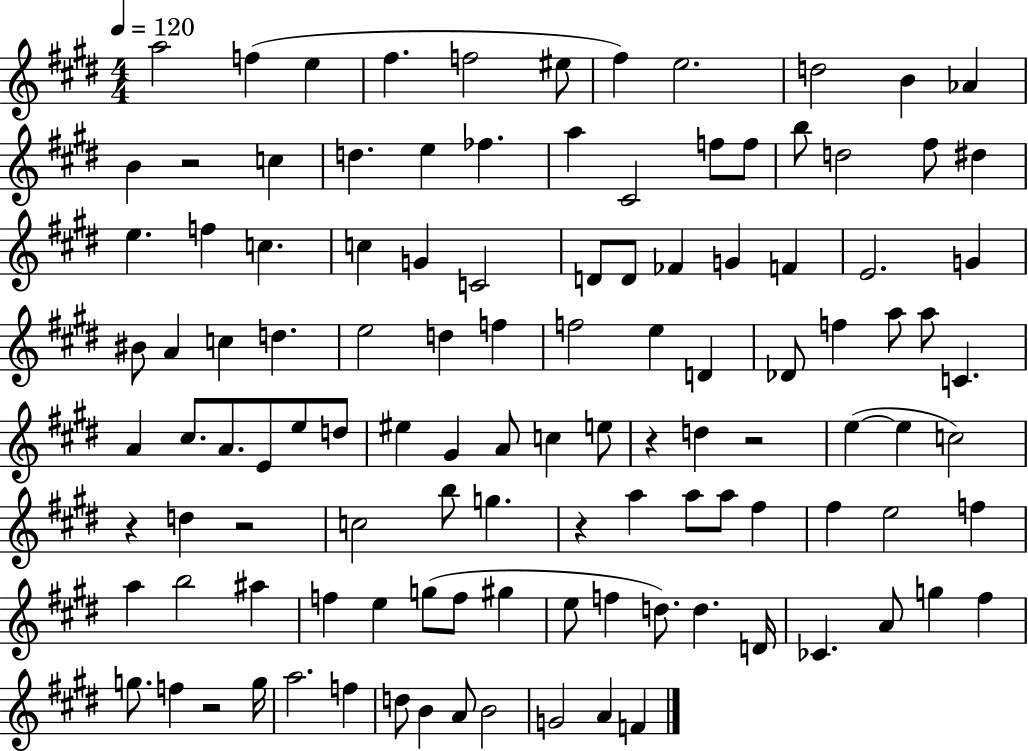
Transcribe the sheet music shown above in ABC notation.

X:1
T:
M:4/4
L:1/8
Q:1/4=120
K:E
a4 (=f2 e2 | f3 =f4 ^e | f2) e6 | =d4 B2 _A2 |
B2 z4 =c2 | =d3 e2 _f3 | a2 C4 =f =f | b =d4 f ^d2 |
e3 =f2 =c3 | =c2 =G2 =C4 | =D =D _F2 =G2 =F2 | E6 =G2 |
^B A2 =c2 =d3 | e4 =d2 =f2 | =f4 e2 =D2 | _D =f2 a a =C3 |
A2 c3/2 A3/2 E e =d | ^e2 G2 A =c2 =e | z2 =d2 z4 | (e2- e2 =c4) |
z2 =d2 z4 | =c4 b =g3 | z2 a2 a a f2 | f2 e4 =f2 |
a2 b4 ^a2 | =f2 e2 (=g =f ^g2 | e =f2 =d3/2) =d3 =D/2 | _C3 A =g2 f2 |
=g3/2 =f2 z4 =g/2 | a6 =f2 | =d B2 A B4 | =G4 A2 =F2 |]